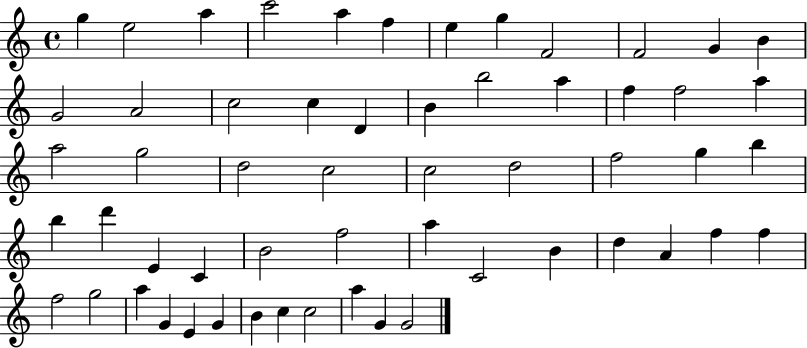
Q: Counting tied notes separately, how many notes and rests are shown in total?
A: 57